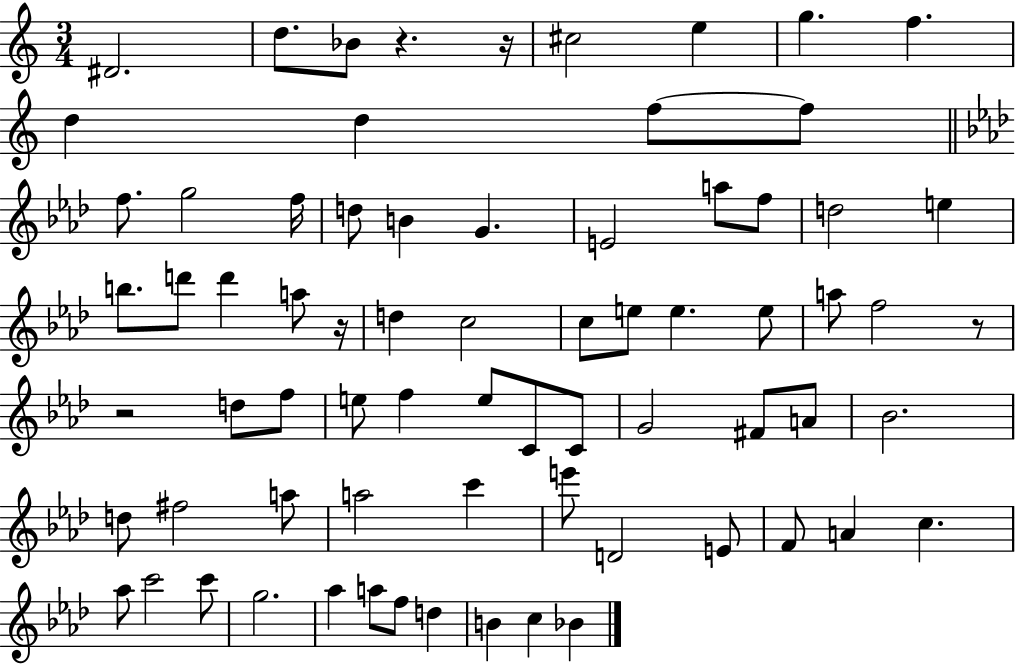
X:1
T:
M:3/4
L:1/8
K:C
^D6 | d3/2 _B z3 z/2 | ^c4 e2 | g3 f3 |
d2 d2 f- f ||
K:Ab
f3/2 g4 f/2 | =d =B2 G3 | =E4 =a f | =d4 =e2 |
=b3/2 =d' =d'2 =a z/2 | =d2 c4 | c =e =e3 =e | =a f4 z |
z4 =d f | =e f2 =e C C | G4 ^F =A | B6 |
=d ^f4 =a | =a4 c'2 | =e' =D4 =E | F =A2 c3 |
a c'4 c' | g6 | a2 =a f =d2 | =B2 c2 _B2 |]